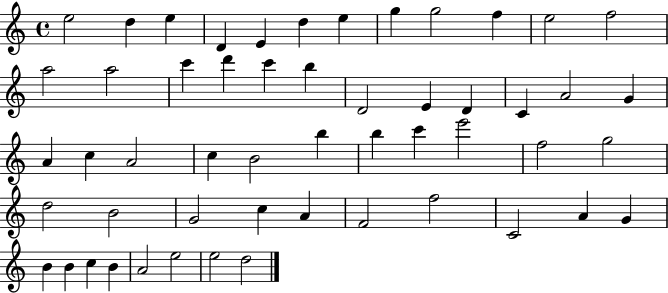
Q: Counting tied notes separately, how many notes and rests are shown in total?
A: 53